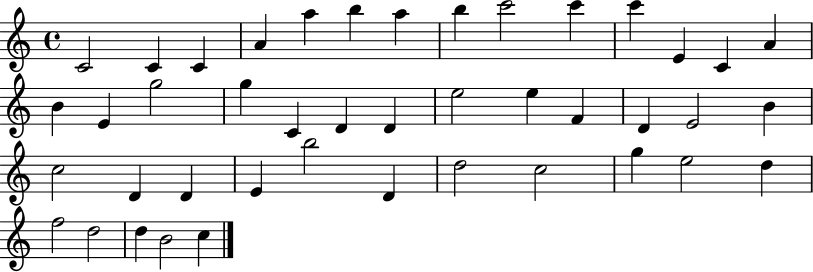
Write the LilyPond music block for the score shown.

{
  \clef treble
  \time 4/4
  \defaultTimeSignature
  \key c \major
  c'2 c'4 c'4 | a'4 a''4 b''4 a''4 | b''4 c'''2 c'''4 | c'''4 e'4 c'4 a'4 | \break b'4 e'4 g''2 | g''4 c'4 d'4 d'4 | e''2 e''4 f'4 | d'4 e'2 b'4 | \break c''2 d'4 d'4 | e'4 b''2 d'4 | d''2 c''2 | g''4 e''2 d''4 | \break f''2 d''2 | d''4 b'2 c''4 | \bar "|."
}